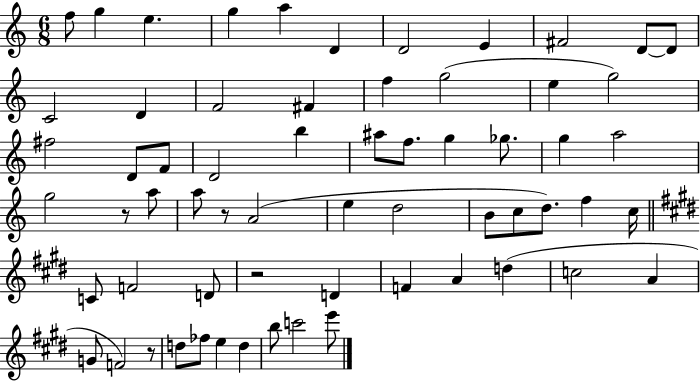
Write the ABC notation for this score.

X:1
T:
M:6/8
L:1/8
K:C
f g2 e3 | g2 a2 D2 | D4 E2 | ^F4 D- D |
C4 D2 | F4 ^F2 | f2 (g4 | e2 g4) |
^f4 D =F | D4 b2 | ^a f3/2 g2 _g3/2 | g2 a4 |
g4 z a | a z (A4 | e2 d4 | B c d3/2) f2 c/2 ||
K:E
=C =F4 =D | z4 =D2 | =F2 A2 (=d2 | =c4 A2 |
=G =F4) z | =d _f e2 =d2 | b =c'4 e' |]